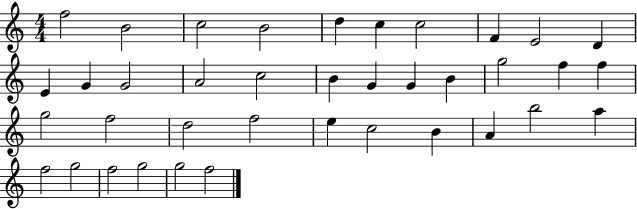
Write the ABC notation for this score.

X:1
T:
M:4/4
L:1/8
K:C
f4 B4 | c4 B4 | d2 c2 c4 | F2 E4 D2 |
E2 G2 G4 | A4 c4 | B2 G2 G2 B2 | g4 f2 f2 |
g4 f4 | d4 f4 | e2 c4 B2 | A2 b4 a2 |
f4 g4 | f4 g4 | g4 f4 |]